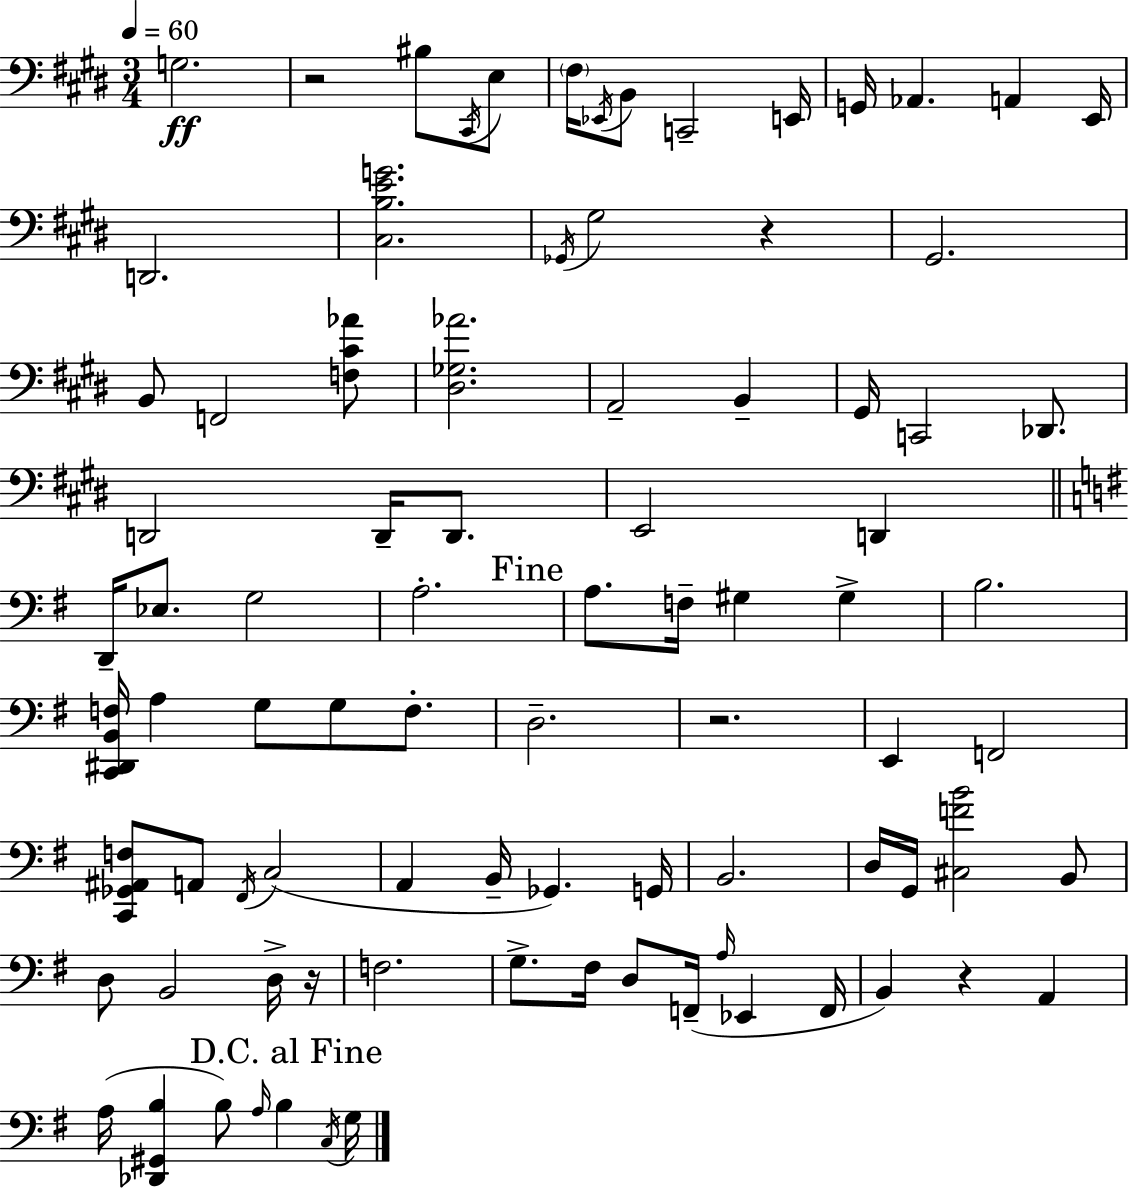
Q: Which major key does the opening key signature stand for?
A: E major